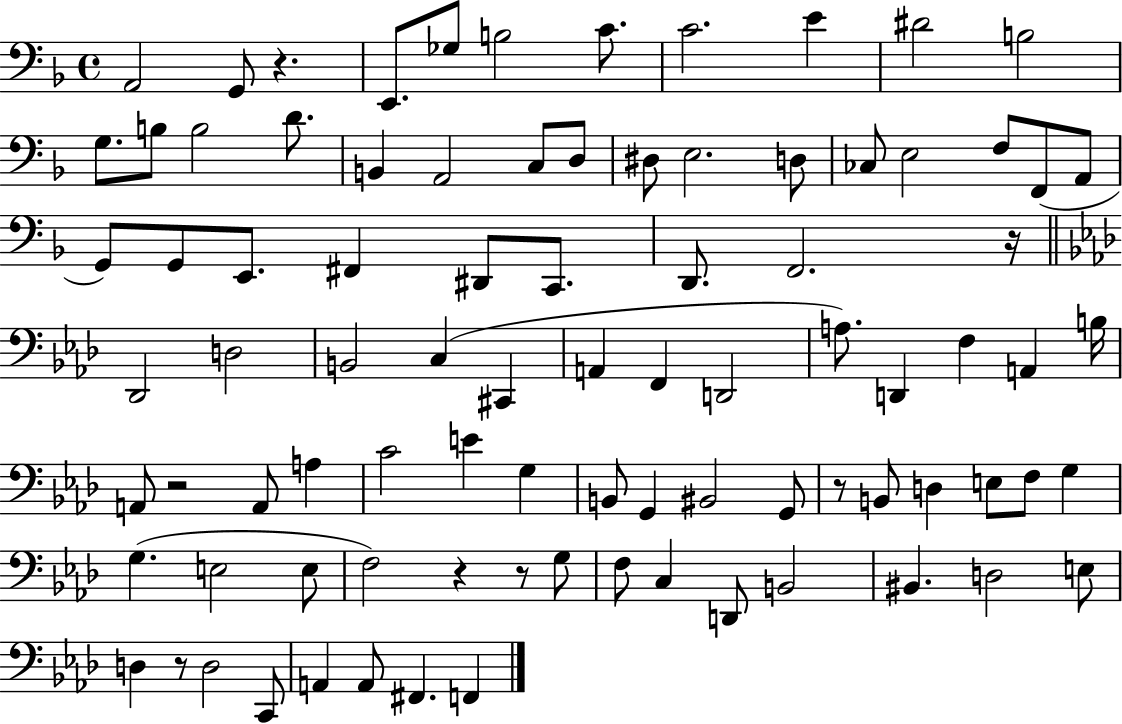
A2/h G2/e R/q. E2/e. Gb3/e B3/h C4/e. C4/h. E4/q D#4/h B3/h G3/e. B3/e B3/h D4/e. B2/q A2/h C3/e D3/e D#3/e E3/h. D3/e Cb3/e E3/h F3/e F2/e A2/e G2/e G2/e E2/e. F#2/q D#2/e C2/e. D2/e. F2/h. R/s Db2/h D3/h B2/h C3/q C#2/q A2/q F2/q D2/h A3/e. D2/q F3/q A2/q B3/s A2/e R/h A2/e A3/q C4/h E4/q G3/q B2/e G2/q B#2/h G2/e R/e B2/e D3/q E3/e F3/e G3/q G3/q. E3/h E3/e F3/h R/q R/e G3/e F3/e C3/q D2/e B2/h B#2/q. D3/h E3/e D3/q R/e D3/h C2/e A2/q A2/e F#2/q. F2/q